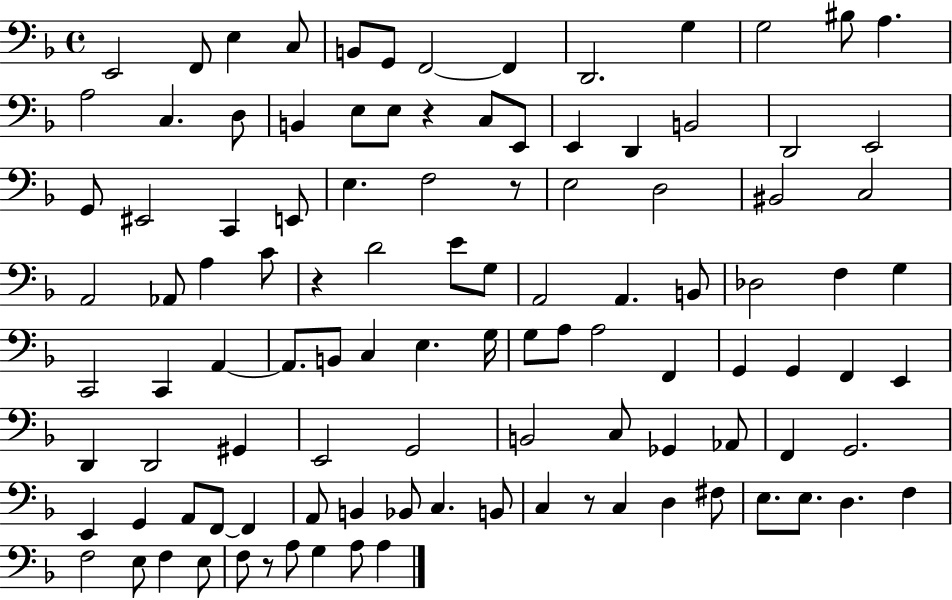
E2/h F2/e E3/q C3/e B2/e G2/e F2/h F2/q D2/h. G3/q G3/h B#3/e A3/q. A3/h C3/q. D3/e B2/q E3/e E3/e R/q C3/e E2/e E2/q D2/q B2/h D2/h E2/h G2/e E#2/h C2/q E2/e E3/q. F3/h R/e E3/h D3/h B#2/h C3/h A2/h Ab2/e A3/q C4/e R/q D4/h E4/e G3/e A2/h A2/q. B2/e Db3/h F3/q G3/q C2/h C2/q A2/q A2/e. B2/e C3/q E3/q. G3/s G3/e A3/e A3/h F2/q G2/q G2/q F2/q E2/q D2/q D2/h G#2/q E2/h G2/h B2/h C3/e Gb2/q Ab2/e F2/q G2/h. E2/q G2/q A2/e F2/e F2/q A2/e B2/q Bb2/e C3/q. B2/e C3/q R/e C3/q D3/q F#3/e E3/e. E3/e. D3/q. F3/q F3/h E3/e F3/q E3/e F3/e R/e A3/e G3/q A3/e A3/q